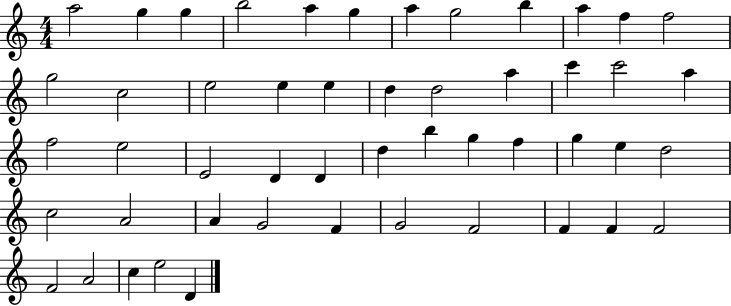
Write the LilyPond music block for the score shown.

{
  \clef treble
  \numericTimeSignature
  \time 4/4
  \key c \major
  a''2 g''4 g''4 | b''2 a''4 g''4 | a''4 g''2 b''4 | a''4 f''4 f''2 | \break g''2 c''2 | e''2 e''4 e''4 | d''4 d''2 a''4 | c'''4 c'''2 a''4 | \break f''2 e''2 | e'2 d'4 d'4 | d''4 b''4 g''4 f''4 | g''4 e''4 d''2 | \break c''2 a'2 | a'4 g'2 f'4 | g'2 f'2 | f'4 f'4 f'2 | \break f'2 a'2 | c''4 e''2 d'4 | \bar "|."
}